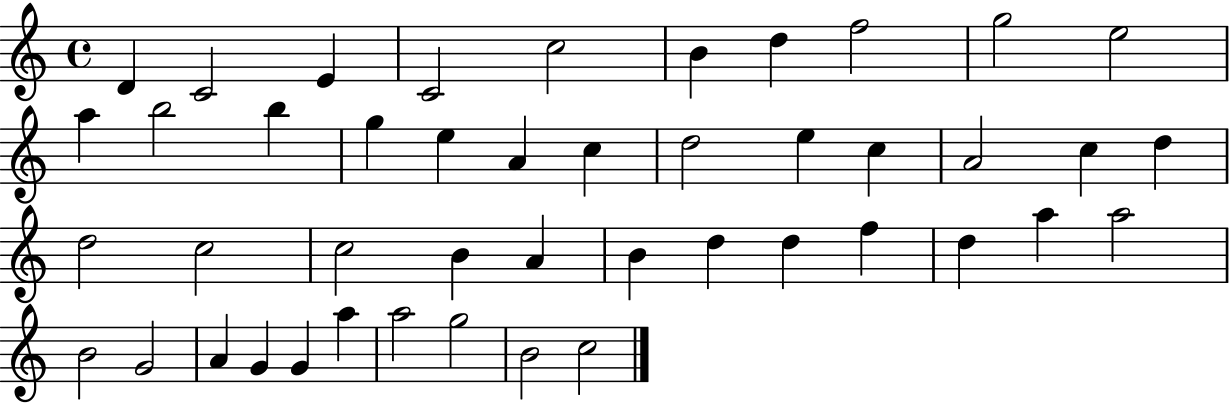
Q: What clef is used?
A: treble